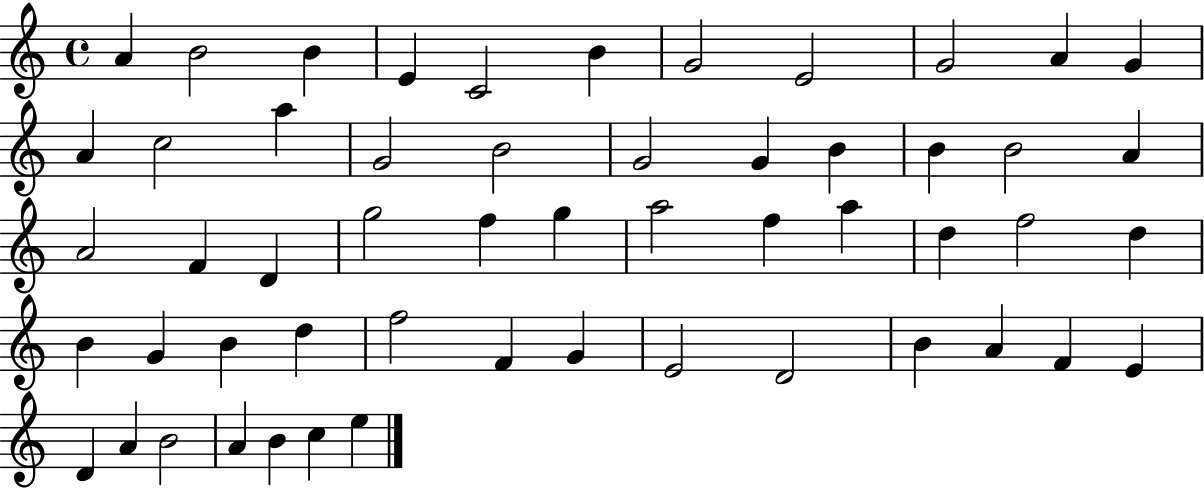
{
  \clef treble
  \time 4/4
  \defaultTimeSignature
  \key c \major
  a'4 b'2 b'4 | e'4 c'2 b'4 | g'2 e'2 | g'2 a'4 g'4 | \break a'4 c''2 a''4 | g'2 b'2 | g'2 g'4 b'4 | b'4 b'2 a'4 | \break a'2 f'4 d'4 | g''2 f''4 g''4 | a''2 f''4 a''4 | d''4 f''2 d''4 | \break b'4 g'4 b'4 d''4 | f''2 f'4 g'4 | e'2 d'2 | b'4 a'4 f'4 e'4 | \break d'4 a'4 b'2 | a'4 b'4 c''4 e''4 | \bar "|."
}